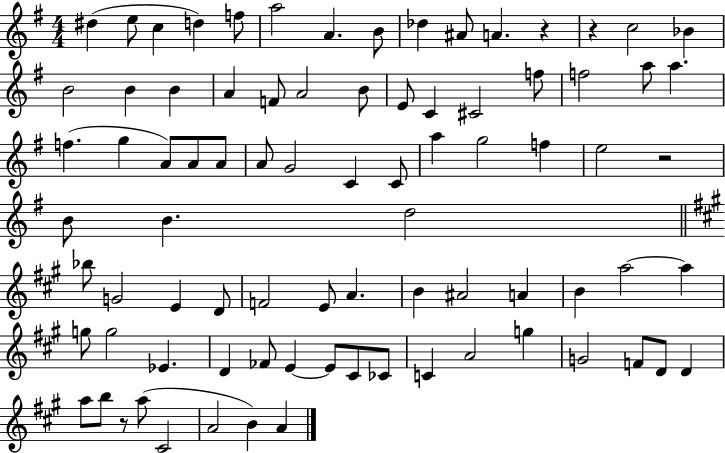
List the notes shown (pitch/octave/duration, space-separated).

D#5/q E5/e C5/q D5/q F5/e A5/h A4/q. B4/e Db5/q A#4/e A4/q. R/q R/q C5/h Bb4/q B4/h B4/q B4/q A4/q F4/e A4/h B4/e E4/e C4/q C#4/h F5/e F5/h A5/e A5/q. F5/q. G5/q A4/e A4/e A4/e A4/e G4/h C4/q C4/e A5/q G5/h F5/q E5/h R/h B4/e B4/q. D5/h Bb5/e G4/h E4/q D4/e F4/h E4/e A4/q. B4/q A#4/h A4/q B4/q A5/h A5/q G5/e G5/h Eb4/q. D4/q Fb4/e E4/q E4/e C#4/e Cb4/e C4/q A4/h G5/q G4/h F4/e D4/e D4/q A5/e B5/e R/e A5/e C#4/h A4/h B4/q A4/q